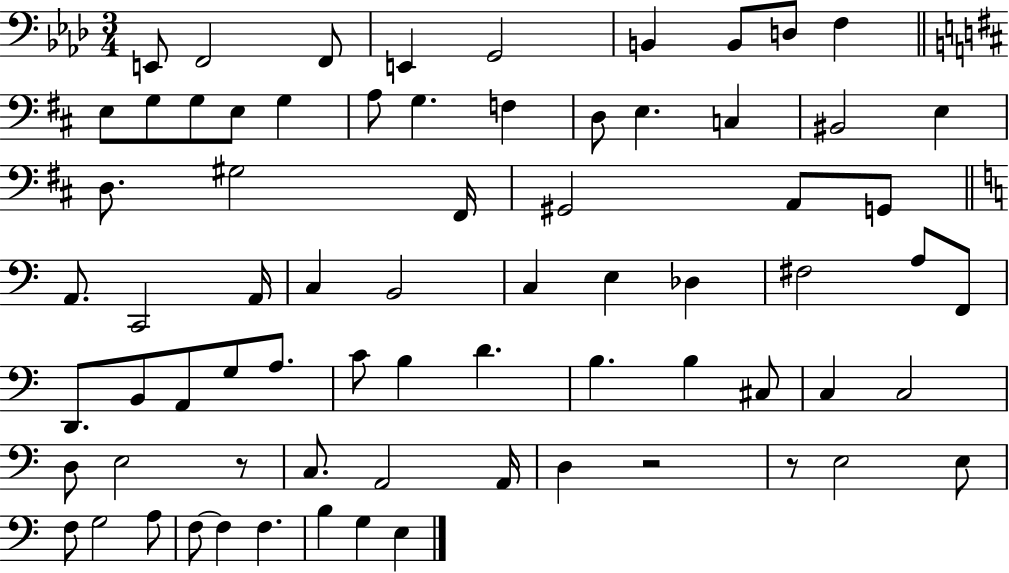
E2/e F2/h F2/e E2/q G2/h B2/q B2/e D3/e F3/q E3/e G3/e G3/e E3/e G3/q A3/e G3/q. F3/q D3/e E3/q. C3/q B#2/h E3/q D3/e. G#3/h F#2/s G#2/h A2/e G2/e A2/e. C2/h A2/s C3/q B2/h C3/q E3/q Db3/q F#3/h A3/e F2/e D2/e. B2/e A2/e G3/e A3/e. C4/e B3/q D4/q. B3/q. B3/q C#3/e C3/q C3/h D3/e E3/h R/e C3/e. A2/h A2/s D3/q R/h R/e E3/h E3/e F3/e G3/h A3/e F3/e F3/q F3/q. B3/q G3/q E3/q